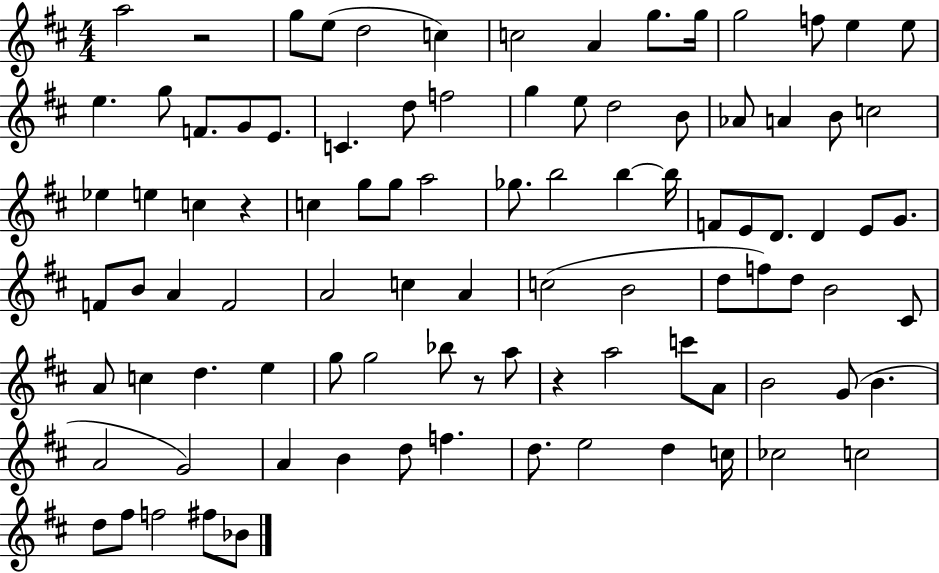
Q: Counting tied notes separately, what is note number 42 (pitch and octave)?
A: E4